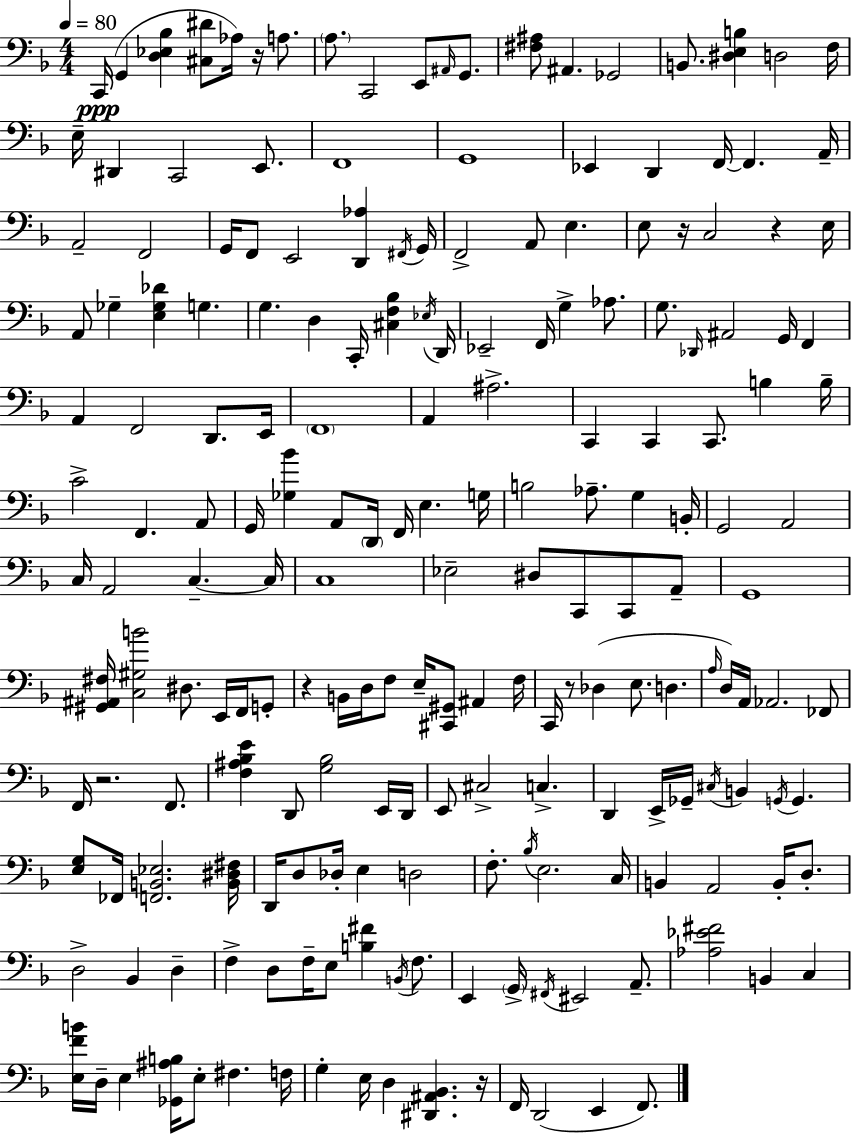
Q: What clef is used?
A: bass